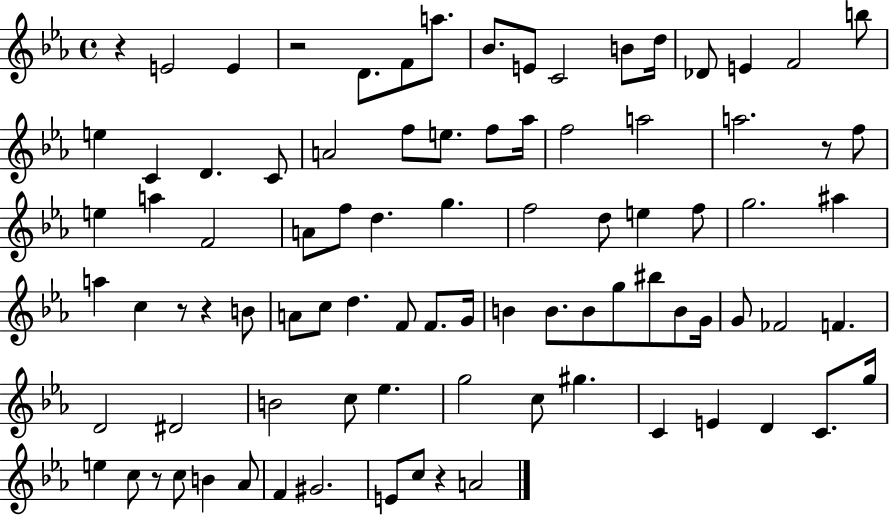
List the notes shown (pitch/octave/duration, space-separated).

R/q E4/h E4/q R/h D4/e. F4/e A5/e. Bb4/e. E4/e C4/h B4/e D5/s Db4/e E4/q F4/h B5/e E5/q C4/q D4/q. C4/e A4/h F5/e E5/e. F5/e Ab5/s F5/h A5/h A5/h. R/e F5/e E5/q A5/q F4/h A4/e F5/e D5/q. G5/q. F5/h D5/e E5/q F5/e G5/h. A#5/q A5/q C5/q R/e R/q B4/e A4/e C5/e D5/q. F4/e F4/e. G4/s B4/q B4/e. B4/e G5/e B#5/e B4/e G4/s G4/e Fb4/h F4/q. D4/h D#4/h B4/h C5/e Eb5/q. G5/h C5/e G#5/q. C4/q E4/q D4/q C4/e. G5/s E5/q C5/e R/e C5/e B4/q Ab4/e F4/q G#4/h. E4/e C5/e R/q A4/h